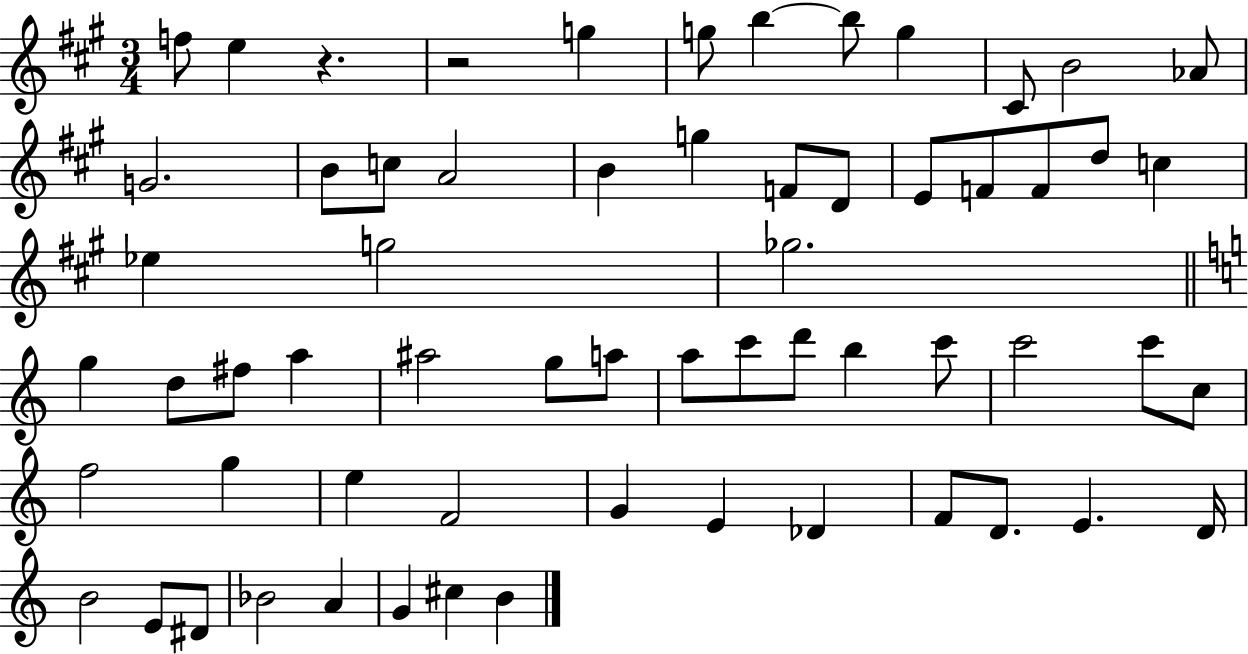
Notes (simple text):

F5/e E5/q R/q. R/h G5/q G5/e B5/q B5/e G5/q C#4/e B4/h Ab4/e G4/h. B4/e C5/e A4/h B4/q G5/q F4/e D4/e E4/e F4/e F4/e D5/e C5/q Eb5/q G5/h Gb5/h. G5/q D5/e F#5/e A5/q A#5/h G5/e A5/e A5/e C6/e D6/e B5/q C6/e C6/h C6/e C5/e F5/h G5/q E5/q F4/h G4/q E4/q Db4/q F4/e D4/e. E4/q. D4/s B4/h E4/e D#4/e Bb4/h A4/q G4/q C#5/q B4/q